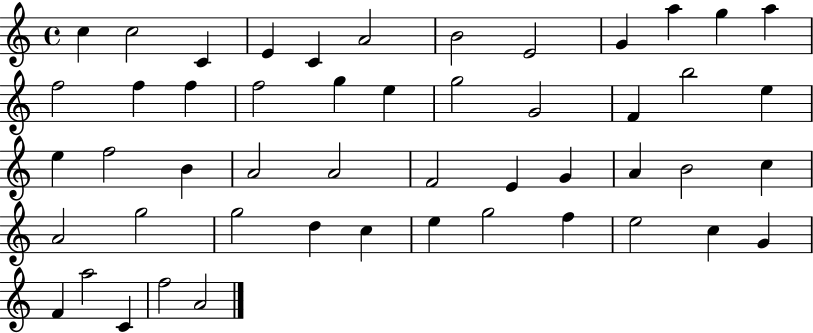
X:1
T:
M:C
L:1/8
K:C
c2 c4 C2 | E2 C2 A4 | B4 E4 | G2 a2 g2 a2 |
f4 f2 f2 | f4 g2 e2 | g4 G4 | F2 b4 e2 |
e2 f4 B2 | A4 A4 | F4 E2 G2 | A2 B4 c2 |
A4 g4 | g4 d2 c2 | e2 g4 f2 | e4 c2 G2 |
F2 a4 C2 | f4 A4 |]